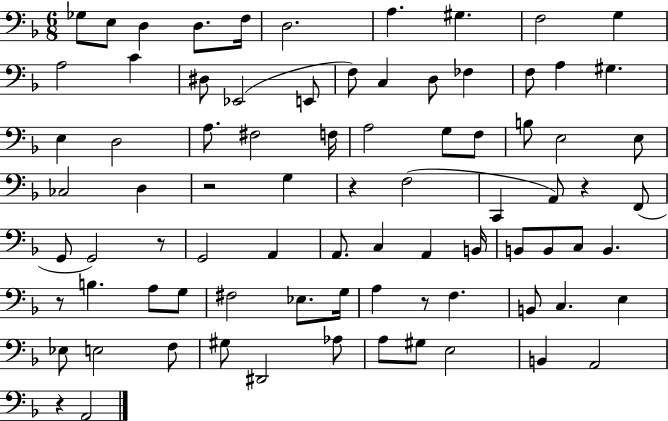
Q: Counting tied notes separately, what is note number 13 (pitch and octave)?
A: D#3